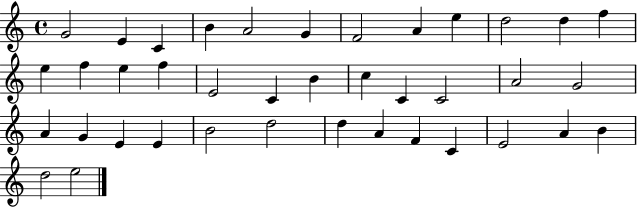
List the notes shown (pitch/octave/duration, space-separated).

G4/h E4/q C4/q B4/q A4/h G4/q F4/h A4/q E5/q D5/h D5/q F5/q E5/q F5/q E5/q F5/q E4/h C4/q B4/q C5/q C4/q C4/h A4/h G4/h A4/q G4/q E4/q E4/q B4/h D5/h D5/q A4/q F4/q C4/q E4/h A4/q B4/q D5/h E5/h